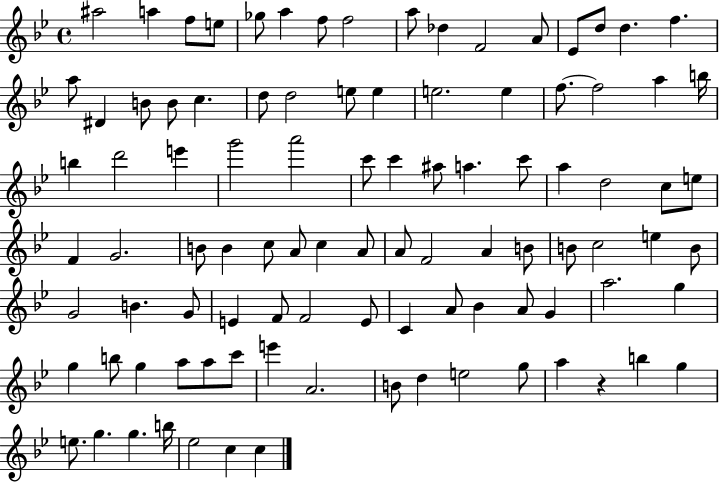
{
  \clef treble
  \time 4/4
  \defaultTimeSignature
  \key bes \major
  ais''2 a''4 f''8 e''8 | ges''8 a''4 f''8 f''2 | a''8 des''4 f'2 a'8 | ees'8 d''8 d''4. f''4. | \break a''8 dis'4 b'8 b'8 c''4. | d''8 d''2 e''8 e''4 | e''2. e''4 | f''8.~ f''2 a''4 b''16 | \break b''4 d'''2 e'''4 | g'''2 a'''2 | c'''8 c'''4 ais''8 a''4. c'''8 | a''4 d''2 c''8 e''8 | \break f'4 g'2. | b'8 b'4 c''8 a'8 c''4 a'8 | a'8 f'2 a'4 b'8 | b'8 c''2 e''4 b'8 | \break g'2 b'4. g'8 | e'4 f'8 f'2 e'8 | c'4 a'8 bes'4 a'8 g'4 | a''2. g''4 | \break g''4 b''8 g''4 a''8 a''8 c'''8 | e'''4 a'2. | b'8 d''4 e''2 g''8 | a''4 r4 b''4 g''4 | \break e''8. g''4. g''4. b''16 | ees''2 c''4 c''4 | \bar "|."
}